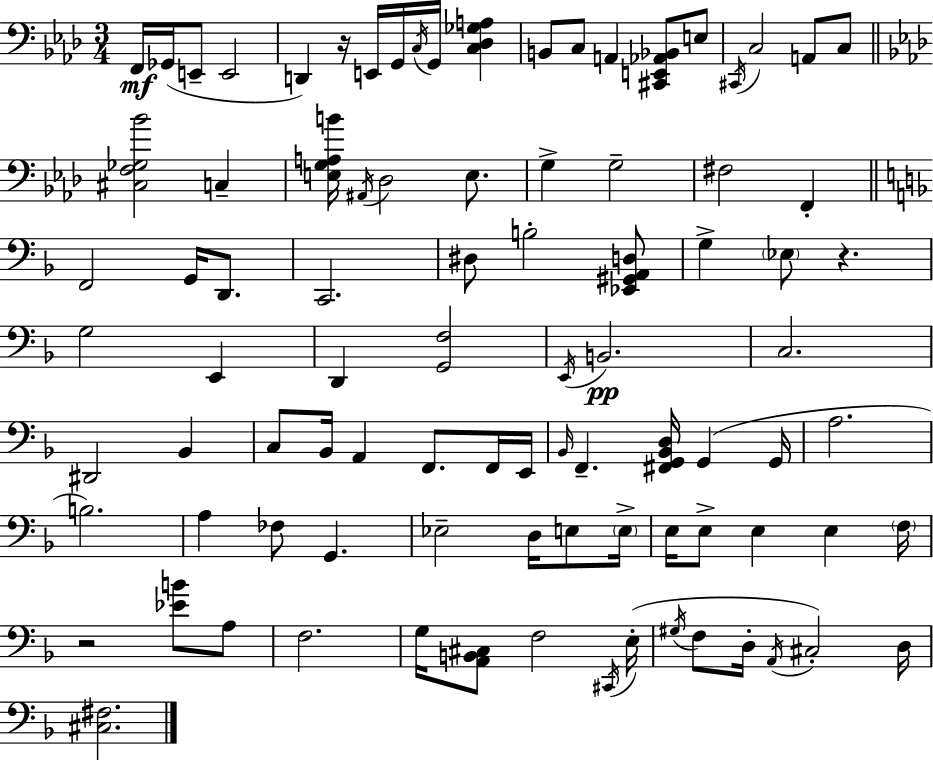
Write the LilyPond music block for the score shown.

{
  \clef bass
  \numericTimeSignature
  \time 3/4
  \key aes \major
  f,16\mf ges,16( e,8-- e,2 | d,4) r16 e,16 g,16 \acciaccatura { c16 } g,16 <c des ges a>4 | b,8 c8 a,4 <cis, e, aes, bes,>8 e8 | \acciaccatura { cis,16 } c2 a,8 c8 | \break \bar "||" \break \key aes \major <cis f ges bes'>2 c4-- | <e g a b'>16 \acciaccatura { ais,16 } des2 e8. | g4-> g2-- | fis2 f,4-. | \break \bar "||" \break \key f \major f,2 g,16 d,8. | c,2. | dis8 b2-. <ees, gis, a, d>8 | g4-> \parenthesize ees8 r4. | \break g2 e,4 | d,4 <g, f>2 | \acciaccatura { e,16 } b,2.\pp | c2. | \break dis,2 bes,4 | c8 bes,16 a,4 f,8. f,16 e,16 | \grace { bes,16 } f,4.-- <fis, g, bes, d>16 g,4( g,16 | a2. | \break b2.) | a4 fes8 g,4. | ees2-- d16 e8 \parenthesize e16-> | e16 e8-> e4 e4 \parenthesize f16 | \break r2 <ees' b'>8 a8 | f2. | g16 <a, b, cis>8 f2 \acciaccatura { cis,16 } e16-.( | \acciaccatura { gis16 } f8 d16-. \acciaccatura { a,16 }) cis2-. d16 | \break <cis fis>2. | \bar "|."
}